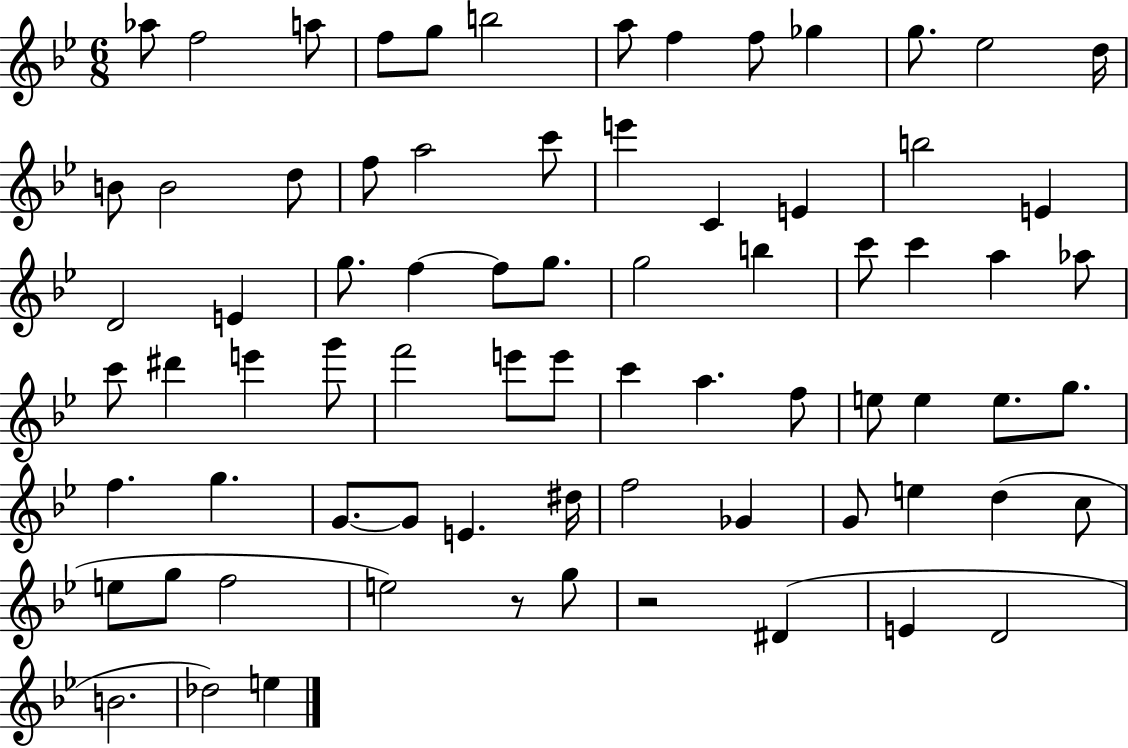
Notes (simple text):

Ab5/e F5/h A5/e F5/e G5/e B5/h A5/e F5/q F5/e Gb5/q G5/e. Eb5/h D5/s B4/e B4/h D5/e F5/e A5/h C6/e E6/q C4/q E4/q B5/h E4/q D4/h E4/q G5/e. F5/q F5/e G5/e. G5/h B5/q C6/e C6/q A5/q Ab5/e C6/e D#6/q E6/q G6/e F6/h E6/e E6/e C6/q A5/q. F5/e E5/e E5/q E5/e. G5/e. F5/q. G5/q. G4/e. G4/e E4/q. D#5/s F5/h Gb4/q G4/e E5/q D5/q C5/e E5/e G5/e F5/h E5/h R/e G5/e R/h D#4/q E4/q D4/h B4/h. Db5/h E5/q